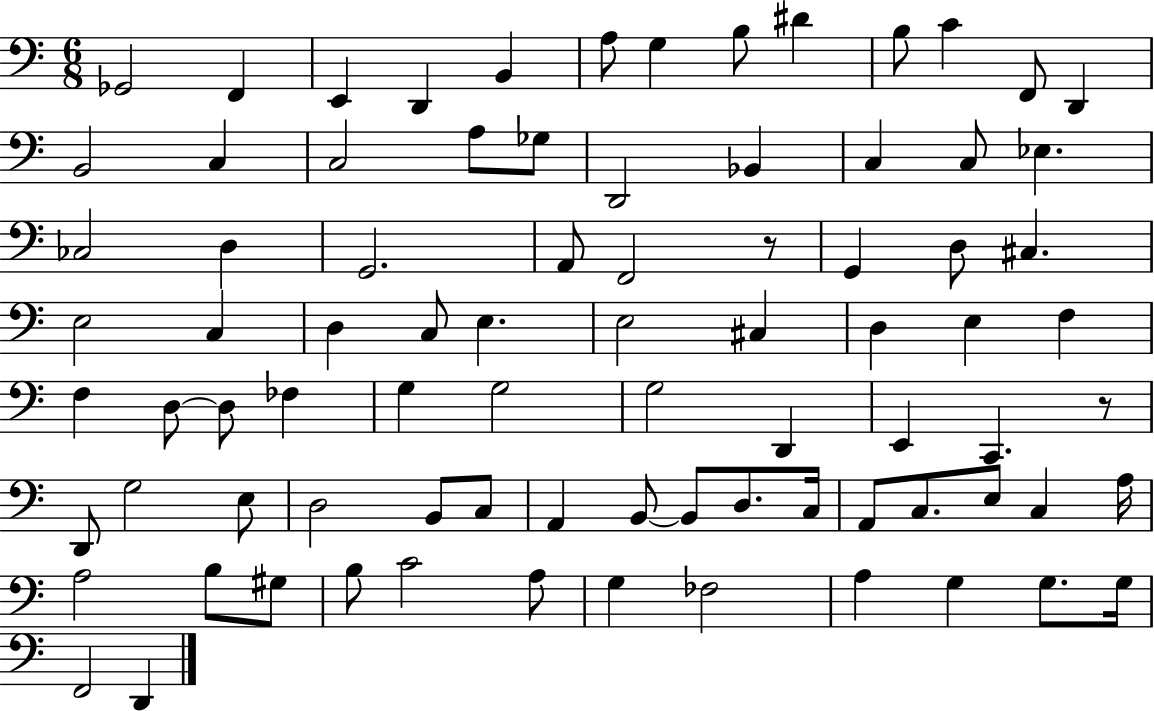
Gb2/h F2/q E2/q D2/q B2/q A3/e G3/q B3/e D#4/q B3/e C4/q F2/e D2/q B2/h C3/q C3/h A3/e Gb3/e D2/h Bb2/q C3/q C3/e Eb3/q. Cb3/h D3/q G2/h. A2/e F2/h R/e G2/q D3/e C#3/q. E3/h C3/q D3/q C3/e E3/q. E3/h C#3/q D3/q E3/q F3/q F3/q D3/e D3/e Fb3/q G3/q G3/h G3/h D2/q E2/q C2/q. R/e D2/e G3/h E3/e D3/h B2/e C3/e A2/q B2/e B2/e D3/e. C3/s A2/e C3/e. E3/e C3/q A3/s A3/h B3/e G#3/e B3/e C4/h A3/e G3/q Fb3/h A3/q G3/q G3/e. G3/s F2/h D2/q